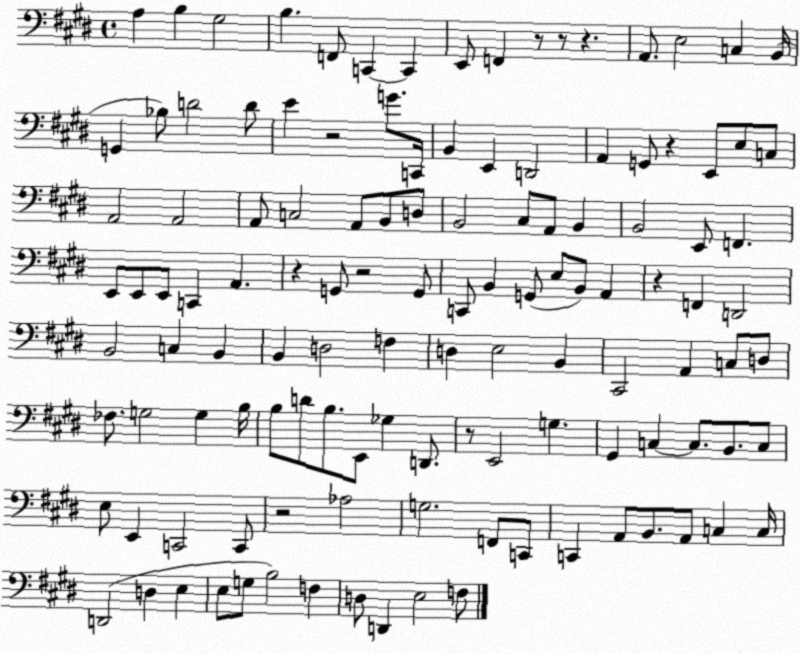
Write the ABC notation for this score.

X:1
T:
M:C
L:1/8
K:E clef=bass
A,2 B,2 G,4 | B,3 =F,, =C,,2- =C,,2 | E,, =F,,2 z z z3 | A,,3/2 E,4 =C,2 (B,,/2 |
=G,,2 _B,) =D4 =D | E2 z4 =G3/2 =C,,/2 | B,,2 E,,2 =D,,4 | A,,2 =G,, z2 E,, E, =C, |
A,,4 A,,4 | A,, =C,4 A,, B,, =D, | B,,4 C, A,, B,,2 | B,,4 E,, =F,,3 |
E,, E,, E,, =C,,2 A,,3 | z2 =G,, z4 =G,, | =C,, B,,2 (=G,, E, B,,) A,,2 | z2 =F,,2 =D,,4 |
B,,4 =C,2 B,,2 | B,,2 =D,4 =F,2 | =D,2 E,4 B,,2 | C,,4 A,,2 =C, =D, |
_F,3/2 =G,4 =G,2 B,/2 | B, =D B,3/2 E,, _G,2 =D,,3/2 | z E,,4 =G,3 | G,,2 =C,2- =C,3/2 B,,3/2 =C, |
E, E,,2 =C,,4 =C,, | z4 _A,4 | =G,6 =F,, =C,, | =C,,2 A,, B,,3/2 A,, =C,2 =C,/2 |
(=D,,4 =D,2 E,2 | E, =G, B,4) =F,2 | =D, =D,,2 E,4 =F, |]